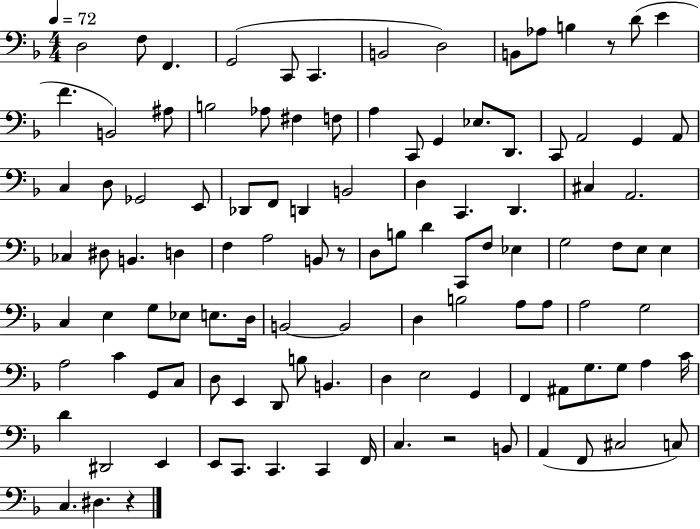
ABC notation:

X:1
T:
M:4/4
L:1/8
Q:1/4=72
K:F clef=bass
D,4 F, F,,3 | (G,,4 C,, C,,3 | =B,,4 D,4) | =B,, _A, =B,2 z (D E2 |
F3 =B,,4) ^A, | =B,4 _A, ^F,2 =F, | A,2 C,, G,,2 _E,3/2 D,,3/2 | C,, A,,4 G,,2 A,, |
C,2 D, _G,,4 E,, | _D,, F,, =D,,2 =B,,4 | D,2 C,,3 D,,3 | ^C,2 A,,6 |
_C,2 ^D, =B,,3 =D,2 | F,2 A,4 =B,, z | D, =B, D2 C,, F, _E,2 | G,4 F, E, E,2 |
C,2 E,2 G, _E, =E,3/2 D,/2 | =B,,4- =B,,4 | D,2 =B,4 A, A, | A,4 G,4 |
A,4 C2 G,, C, | D, E,,2 D,, =B, =B,,3 | D,2 E,4 G,,2 | F,,2 ^A,, G,3/2 G, =A,2 C/2 |
D2 ^D,,4 E,,2 | E,, C,,3/2 C,,3 C,,2 F,,/2 | C,3 z4 =B,, | (A,,2 F,, ^C,4 =C,) |
C,3 ^D,3 z2 |]